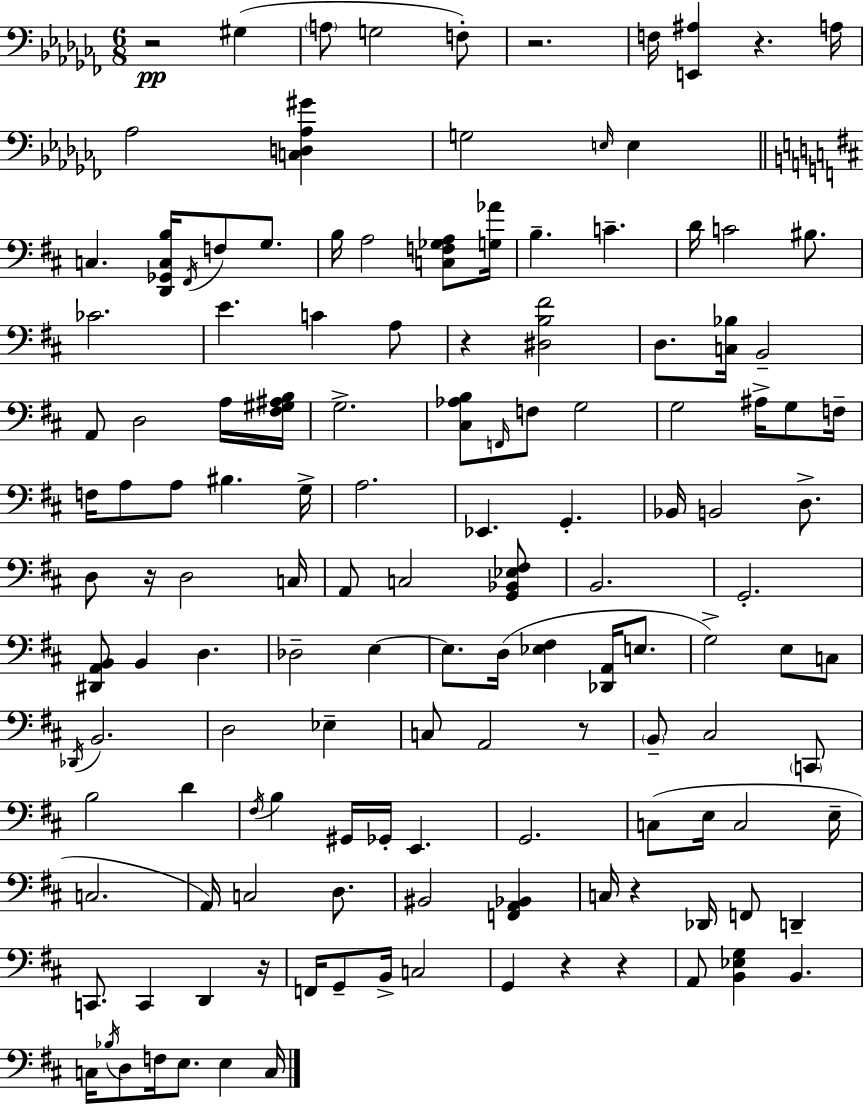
R/h G#3/q A3/e G3/h F3/e R/h. F3/s [E2,A#3]/q R/q. A3/s Ab3/h [C3,D3,Ab3,G#4]/q G3/h {E3/s} E3/q C3/q. [D2,Gb2,C3,B3]/s {F#2/s} F3/e G3/e. B3/s A3/h [C3,F3,Gb3,A3]/e [G3,Ab4]/s B3/q. C4/q. D4/s C4/h B#3/e. Cb4/h. E4/q. C4/q A3/e R/q [D#3,B3,F#4]/h D3/e. [C3,Bb3]/s B2/h A2/e D3/h A3/s [F#3,G#3,A#3,B3]/s G3/h. [C#3,Ab3,B3]/e {F2/s} F3/e G3/h G3/h A#3/s G3/e F3/s F3/s A3/e A3/e B#3/q. G3/s A3/h. Eb2/q. G2/q. Bb2/s B2/h D3/e. D3/e R/s D3/h C3/s A2/e C3/h [G2,Bb2,Eb3,F#3]/e B2/h. G2/h. [D#2,A2,B2]/e B2/q D3/q. Db3/h E3/q E3/e. D3/s [Eb3,F#3]/q [Db2,A2]/s E3/e. G3/h E3/e C3/e {Db2/s} B2/h. D3/h Eb3/q C3/e A2/h R/e B2/e C#3/h C2/e B3/h D4/q {F#3/s} B3/q G#2/s Gb2/s E2/q. G2/h. C3/e E3/s C3/h E3/s C3/h. A2/s C3/h D3/e. B#2/h [F2,A2,Bb2]/q C3/s R/q Db2/s F2/e D2/q C2/e. C2/q D2/q R/s F2/s G2/e B2/s C3/h G2/q R/q R/q A2/e [B2,Eb3,G3]/q B2/q. C3/s {Bb3/s} D3/e F3/s E3/e. E3/q C3/s